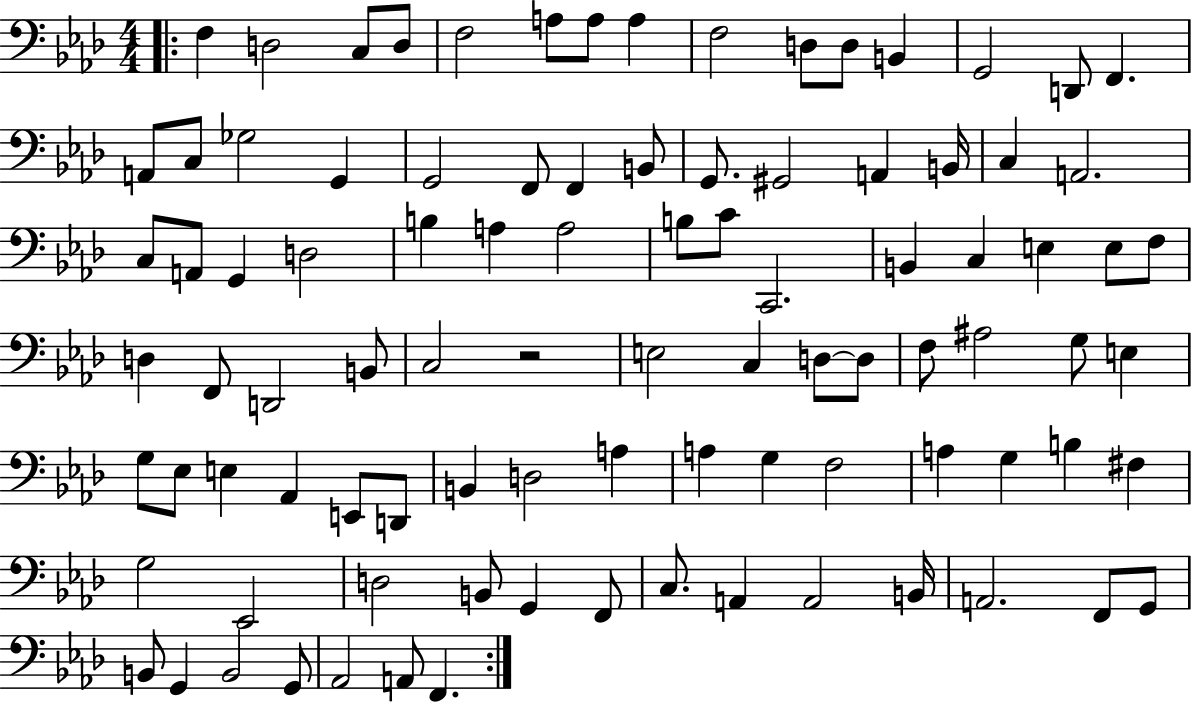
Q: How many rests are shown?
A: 1